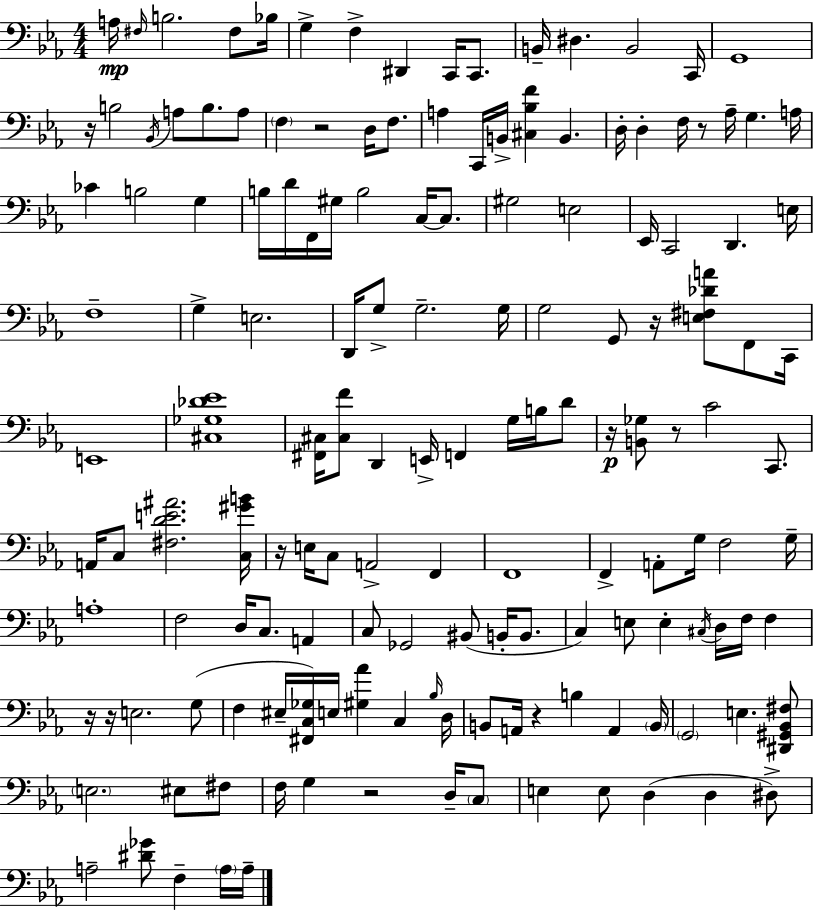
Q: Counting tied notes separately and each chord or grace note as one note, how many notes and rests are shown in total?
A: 152